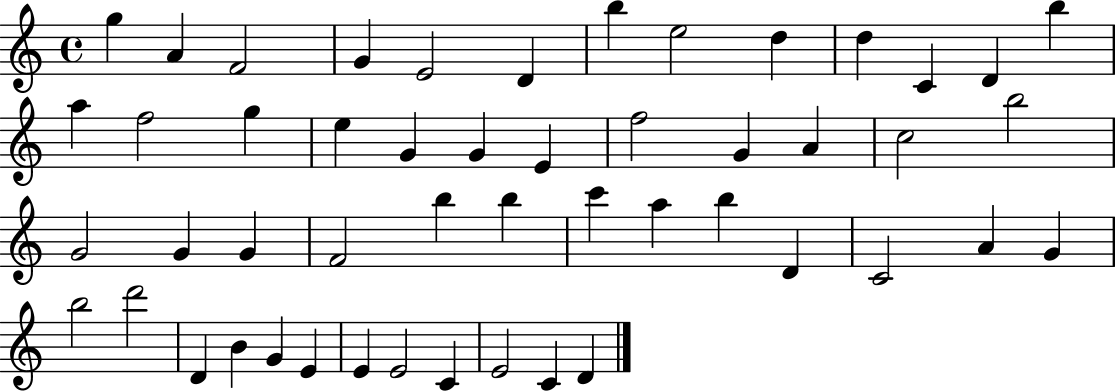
G5/q A4/q F4/h G4/q E4/h D4/q B5/q E5/h D5/q D5/q C4/q D4/q B5/q A5/q F5/h G5/q E5/q G4/q G4/q E4/q F5/h G4/q A4/q C5/h B5/h G4/h G4/q G4/q F4/h B5/q B5/q C6/q A5/q B5/q D4/q C4/h A4/q G4/q B5/h D6/h D4/q B4/q G4/q E4/q E4/q E4/h C4/q E4/h C4/q D4/q